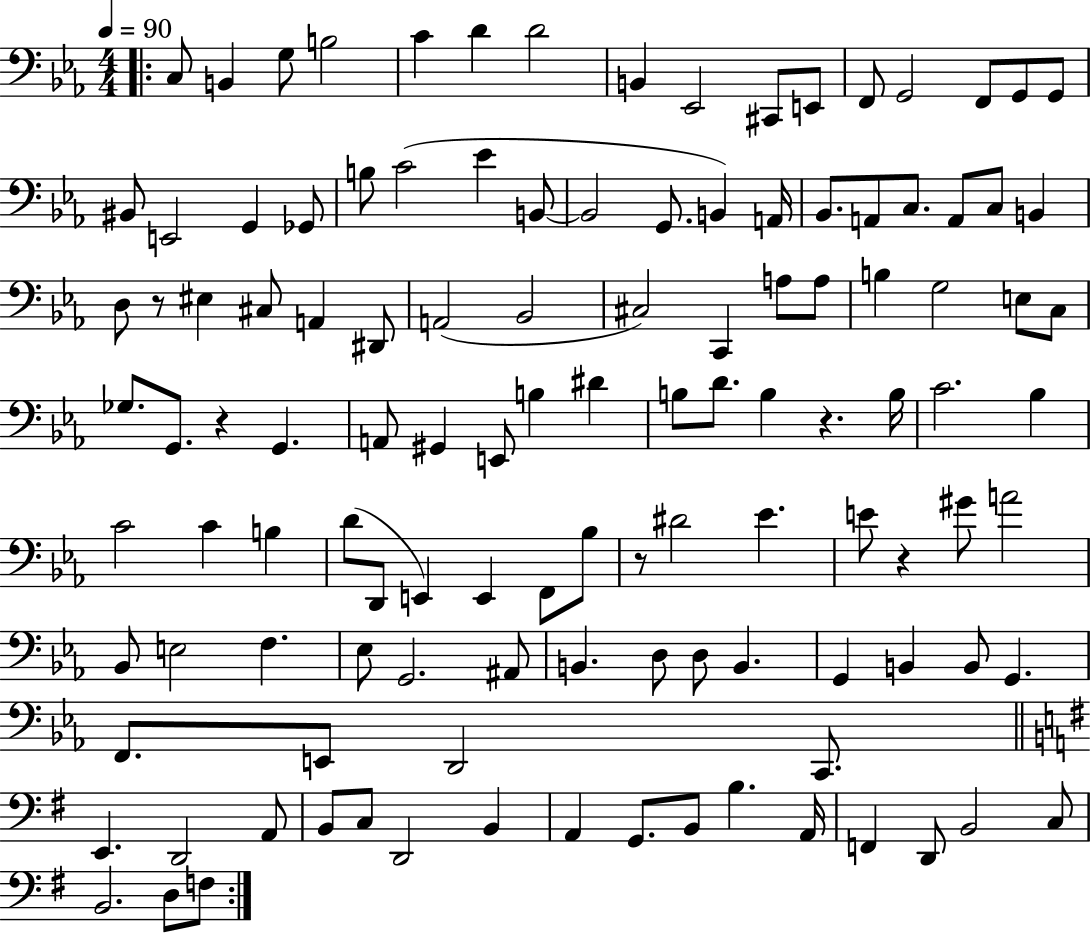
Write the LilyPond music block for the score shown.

{
  \clef bass
  \numericTimeSignature
  \time 4/4
  \key ees \major
  \tempo 4 = 90
  \repeat volta 2 { \bar ".|:" c8 b,4 g8 b2 | c'4 d'4 d'2 | b,4 ees,2 cis,8 e,8 | f,8 g,2 f,8 g,8 g,8 | \break bis,8 e,2 g,4 ges,8 | b8 c'2( ees'4 b,8~ | b,2 g,8. b,4) a,16 | bes,8. a,8 c8. a,8 c8 b,4 | \break d8 r8 eis4 cis8 a,4 dis,8 | a,2( bes,2 | cis2) c,4 a8 a8 | b4 g2 e8 c8 | \break ges8. g,8. r4 g,4. | a,8 gis,4 e,8 b4 dis'4 | b8 d'8. b4 r4. b16 | c'2. bes4 | \break c'2 c'4 b4 | d'8( d,8 e,4) e,4 f,8 bes8 | r8 dis'2 ees'4. | e'8 r4 gis'8 a'2 | \break bes,8 e2 f4. | ees8 g,2. ais,8 | b,4. d8 d8 b,4. | g,4 b,4 b,8 g,4. | \break f,8. e,8 d,2 c,8. | \bar "||" \break \key g \major e,4. d,2 a,8 | b,8 c8 d,2 b,4 | a,4 g,8. b,8 b4. a,16 | f,4 d,8 b,2 c8 | \break b,2. d8 f8 | }
}